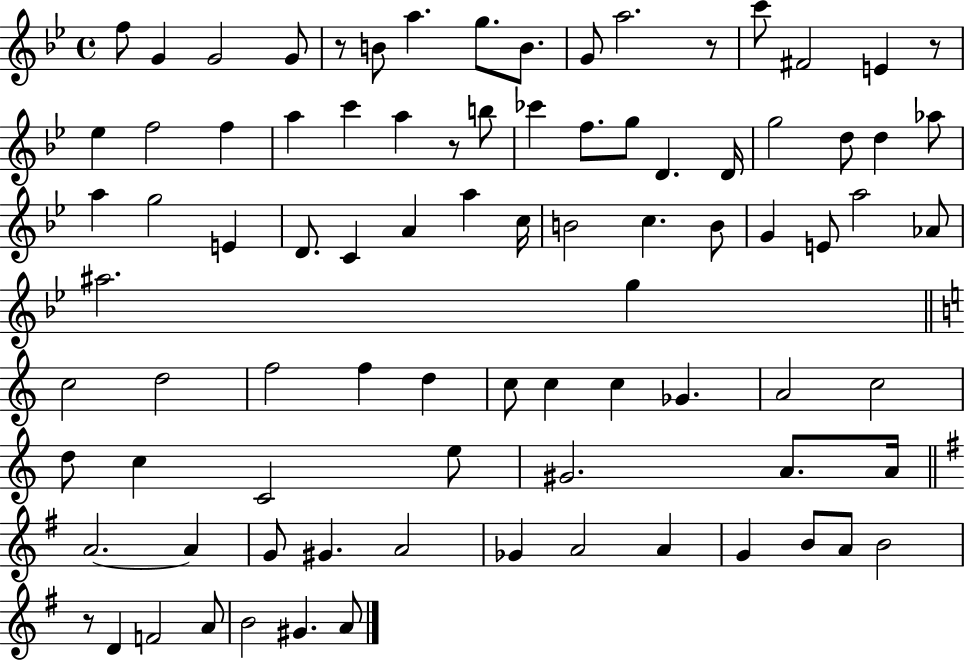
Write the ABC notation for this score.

X:1
T:
M:C
L:1/8
K:Bb
f G2 G4 G | z =B a3 g3/2 =B3/2 | G a6 z | c' ^F4 =E2 z |
e2 f4 f2 | a2 c'2 a2 z =b | _c'2 f3/2 g D3 D/2 | g4 d d2 _a |
a2 g4 =E2 | D3/2 C2 A2 a2 c/2 | =B4 c3 =B | G2 =E a4 _A |
^a6 g2 ||
K:Am
c4 d4 | f4 f2 d2 | c c2 c2 _G3 | A4 c4 |
d c2 C4 e | ^G6 A3/2 A/2 ||
K:G
A6- A2 | G ^G3 A4 | _G2 A4 A2 | G2 B A B4 |
z D2 =F4 A | B4 ^G3 A |]